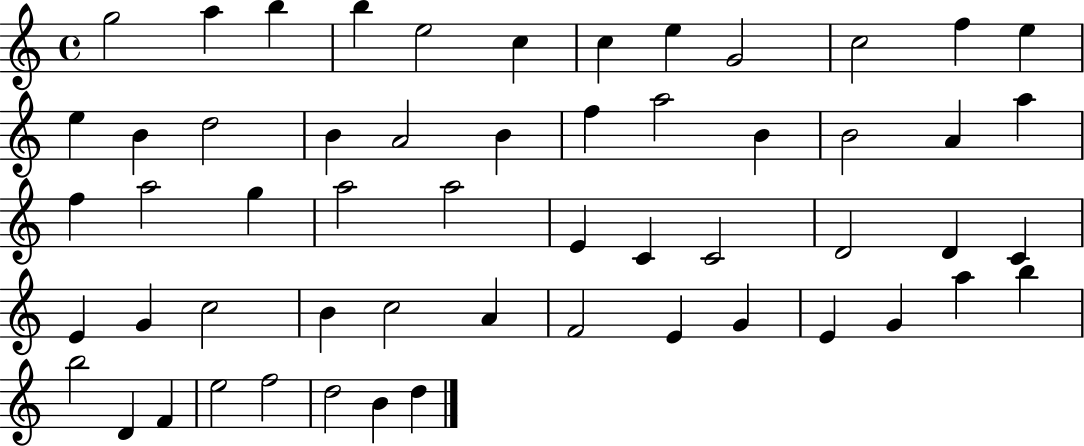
G5/h A5/q B5/q B5/q E5/h C5/q C5/q E5/q G4/h C5/h F5/q E5/q E5/q B4/q D5/h B4/q A4/h B4/q F5/q A5/h B4/q B4/h A4/q A5/q F5/q A5/h G5/q A5/h A5/h E4/q C4/q C4/h D4/h D4/q C4/q E4/q G4/q C5/h B4/q C5/h A4/q F4/h E4/q G4/q E4/q G4/q A5/q B5/q B5/h D4/q F4/q E5/h F5/h D5/h B4/q D5/q